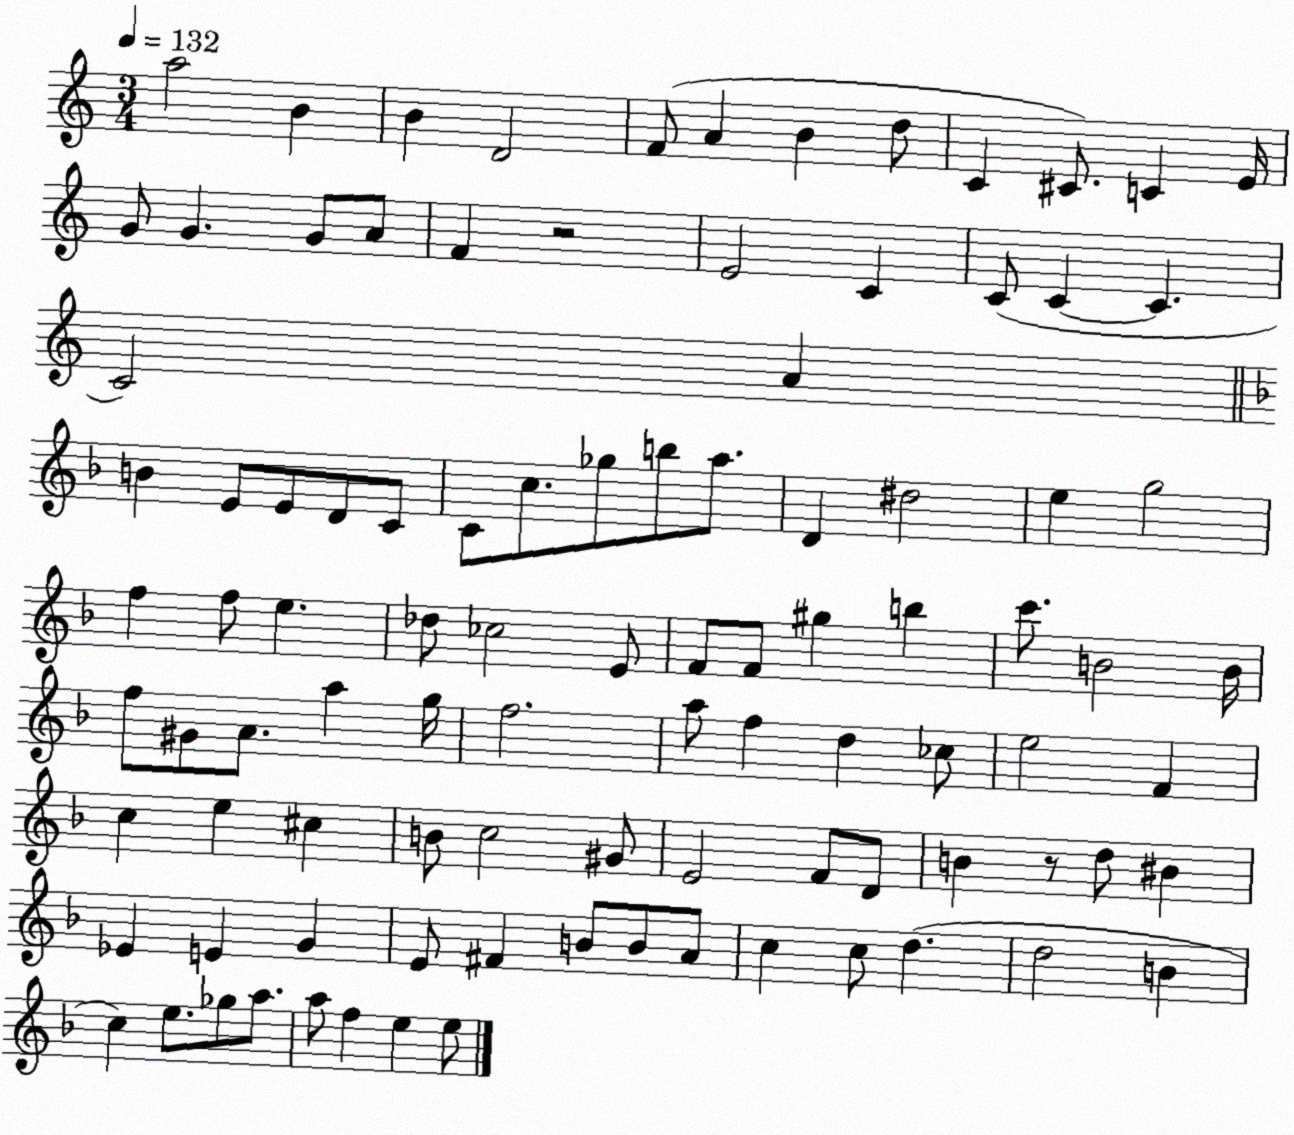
X:1
T:
M:3/4
L:1/8
Q:1/4=132
K:C
a4 B2 | B2 D4 | (F A2 B2 d | C2 ^C3/2) =C2 E/2 |
G G3 G A | F2 z4 | E4 C2 | (C C2- C3 |
C4) A2 ||
K:Dm
=B2 E E D C | C c3/2 _g =b a3/2 | D2 ^d4 | e2 g4 |
f2 f e3 | _d _c4 E | F F ^g2 =b2 | c'3/2 =B4 =B/2 |
f ^G A3/2 a2 =g/2 | f6 | a f2 d2 _c | e4 F2 |
c2 e2 ^c2 | =B c4 ^G | E4 F D | =B2 z d ^B2 |
_E2 =E2 G2 | E ^F2 =B =B A | c2 c (d3 | d4 =B2 |
c2) e3/2 _g a3/2 | a f2 e2 e |]